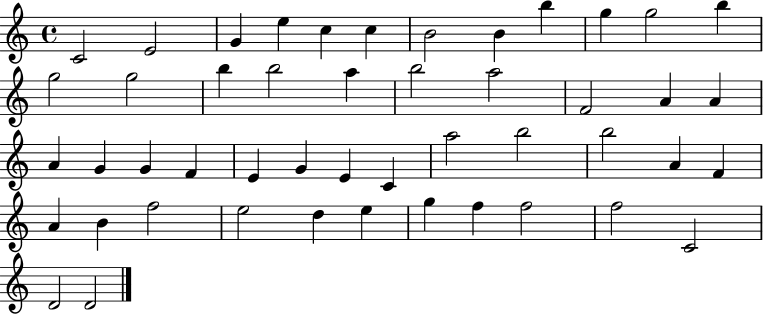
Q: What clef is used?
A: treble